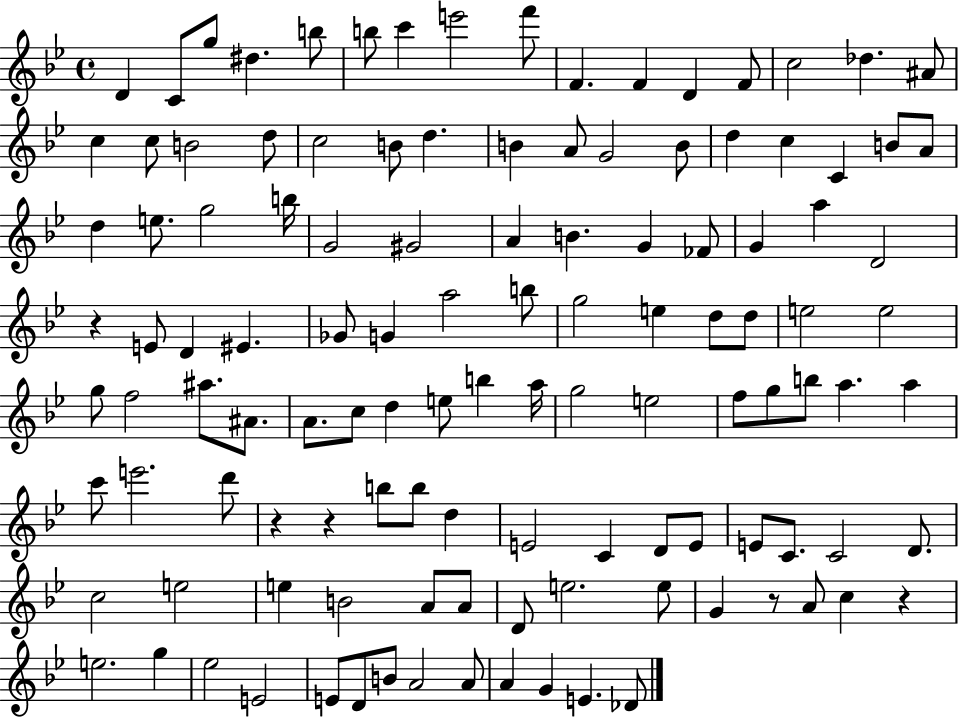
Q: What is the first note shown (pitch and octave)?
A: D4